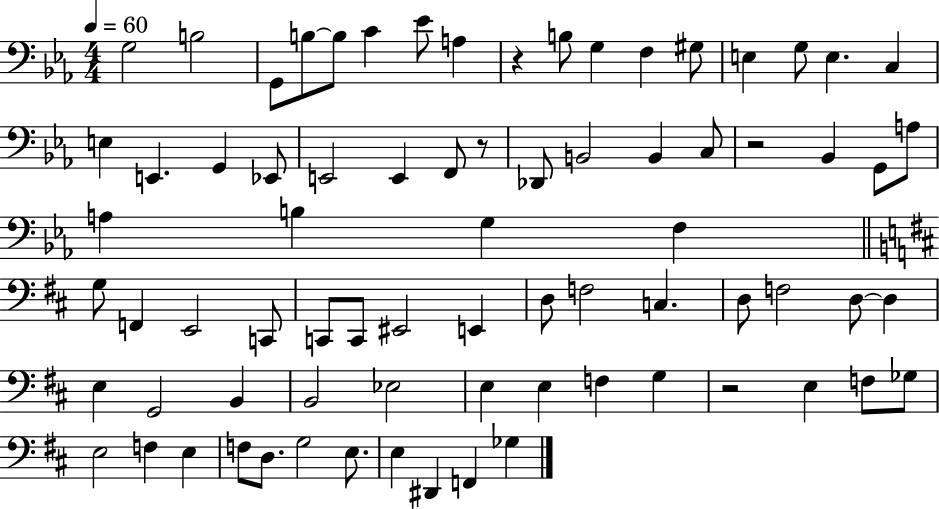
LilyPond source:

{
  \clef bass
  \numericTimeSignature
  \time 4/4
  \key ees \major
  \tempo 4 = 60
  g2 b2 | g,8 b8~ b8 c'4 ees'8 a4 | r4 b8 g4 f4 gis8 | e4 g8 e4. c4 | \break e4 e,4. g,4 ees,8 | e,2 e,4 f,8 r8 | des,8 b,2 b,4 c8 | r2 bes,4 g,8 a8 | \break a4 b4 g4 f4 | \bar "||" \break \key d \major g8 f,4 e,2 c,8 | c,8 c,8 eis,2 e,4 | d8 f2 c4. | d8 f2 d8~ d4 | \break e4 g,2 b,4 | b,2 ees2 | e4 e4 f4 g4 | r2 e4 f8 ges8 | \break e2 f4 e4 | f8 d8. g2 e8. | e4 dis,4 f,4 ges4 | \bar "|."
}